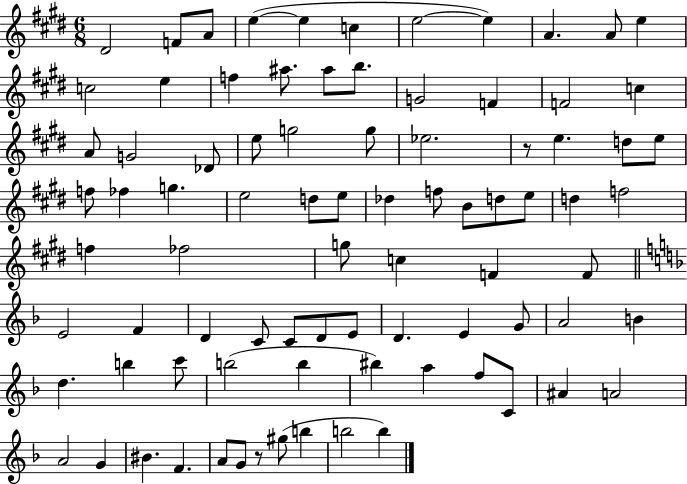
D#4/h F4/e A4/e E5/q E5/q C5/q E5/h E5/q A4/q. A4/e E5/q C5/h E5/q F5/q A#5/e. A#5/e B5/e. G4/h F4/q F4/h C5/q A4/e G4/h Db4/e E5/e G5/h G5/e Eb5/h. R/e E5/q. D5/e E5/e F5/e Fb5/q G5/q. E5/h D5/e E5/e Db5/q F5/e B4/e D5/e E5/e D5/q F5/h F5/q Fb5/h G5/e C5/q F4/q F4/e E4/h F4/q D4/q C4/e C4/e D4/e E4/e D4/q. E4/q G4/e A4/h B4/q D5/q. B5/q C6/e B5/h B5/q B#5/q A5/q F5/e C4/e A#4/q A4/h A4/h G4/q B#4/q. F4/q. A4/e G4/e R/e G#5/e B5/q B5/h B5/q